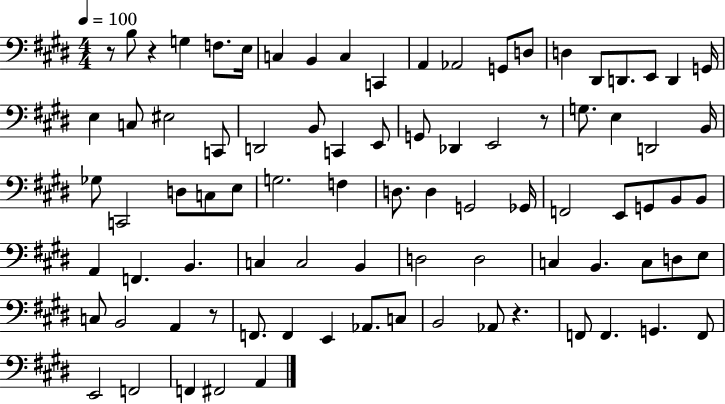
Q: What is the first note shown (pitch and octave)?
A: B3